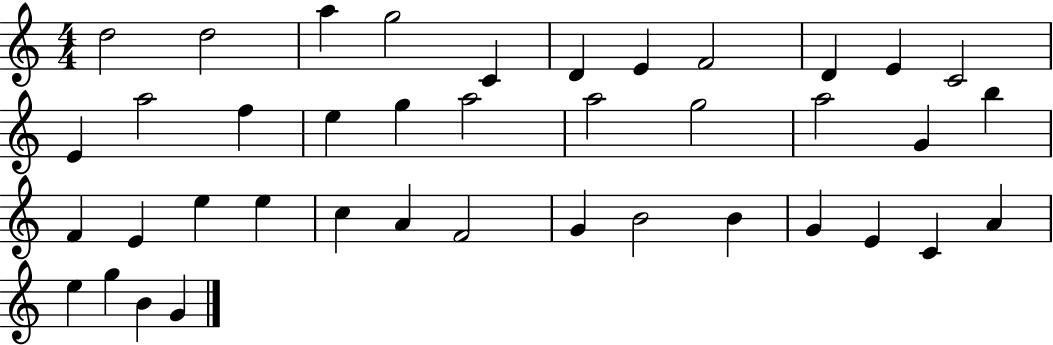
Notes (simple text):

D5/h D5/h A5/q G5/h C4/q D4/q E4/q F4/h D4/q E4/q C4/h E4/q A5/h F5/q E5/q G5/q A5/h A5/h G5/h A5/h G4/q B5/q F4/q E4/q E5/q E5/q C5/q A4/q F4/h G4/q B4/h B4/q G4/q E4/q C4/q A4/q E5/q G5/q B4/q G4/q